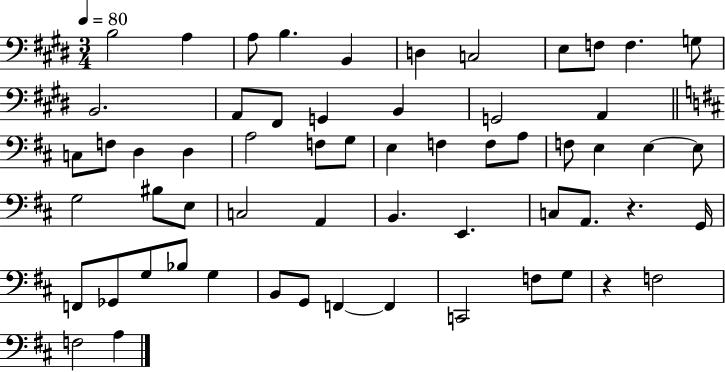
X:1
T:
M:3/4
L:1/8
Q:1/4=80
K:E clef=bass
B,4 A,2 | A, B,3 B,,2 | =D,2 =C,4 | E, =F, =F,3 =G, |
B,,6 | A,, F,, =G,,2 B,,2 | =G,,4 A,,2 ||
K:D clef=bass
=C, =F, D,2 D,2 | A,4 =F, G, | E,2 =F,2 =F, A, | =F, E,2 E,2- E, |
G,4 ^B, E, | =C,4 A,,2 | B,,3 E,,3 | =C, A,,3/2 z3 G,,/2 |
=F,, _G,, =G, _B, =G,2 | B,, G,, =F,,2- =F,,2 | =C,,4 =F, G, | z2 =F,4 |
=F,4 A,2 |]